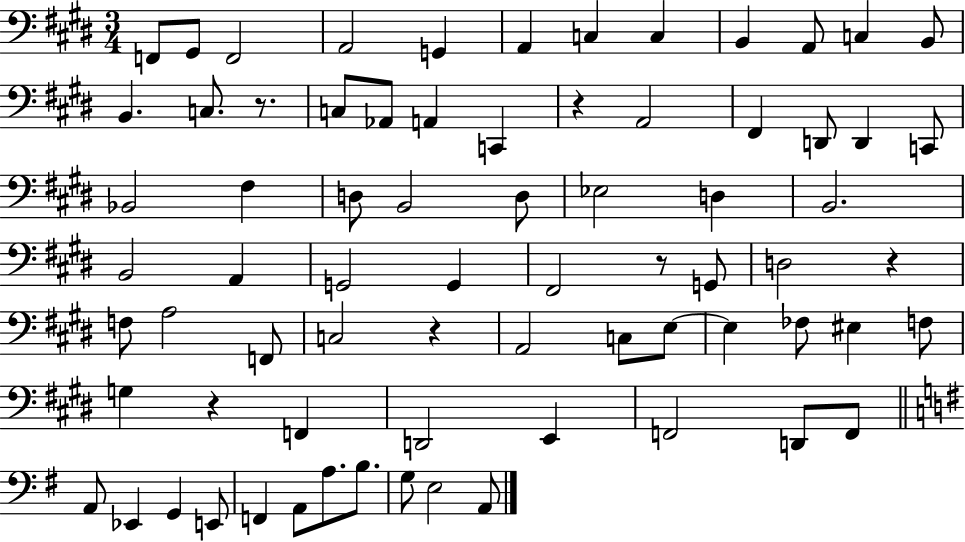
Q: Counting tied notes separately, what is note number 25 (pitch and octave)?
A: F#3